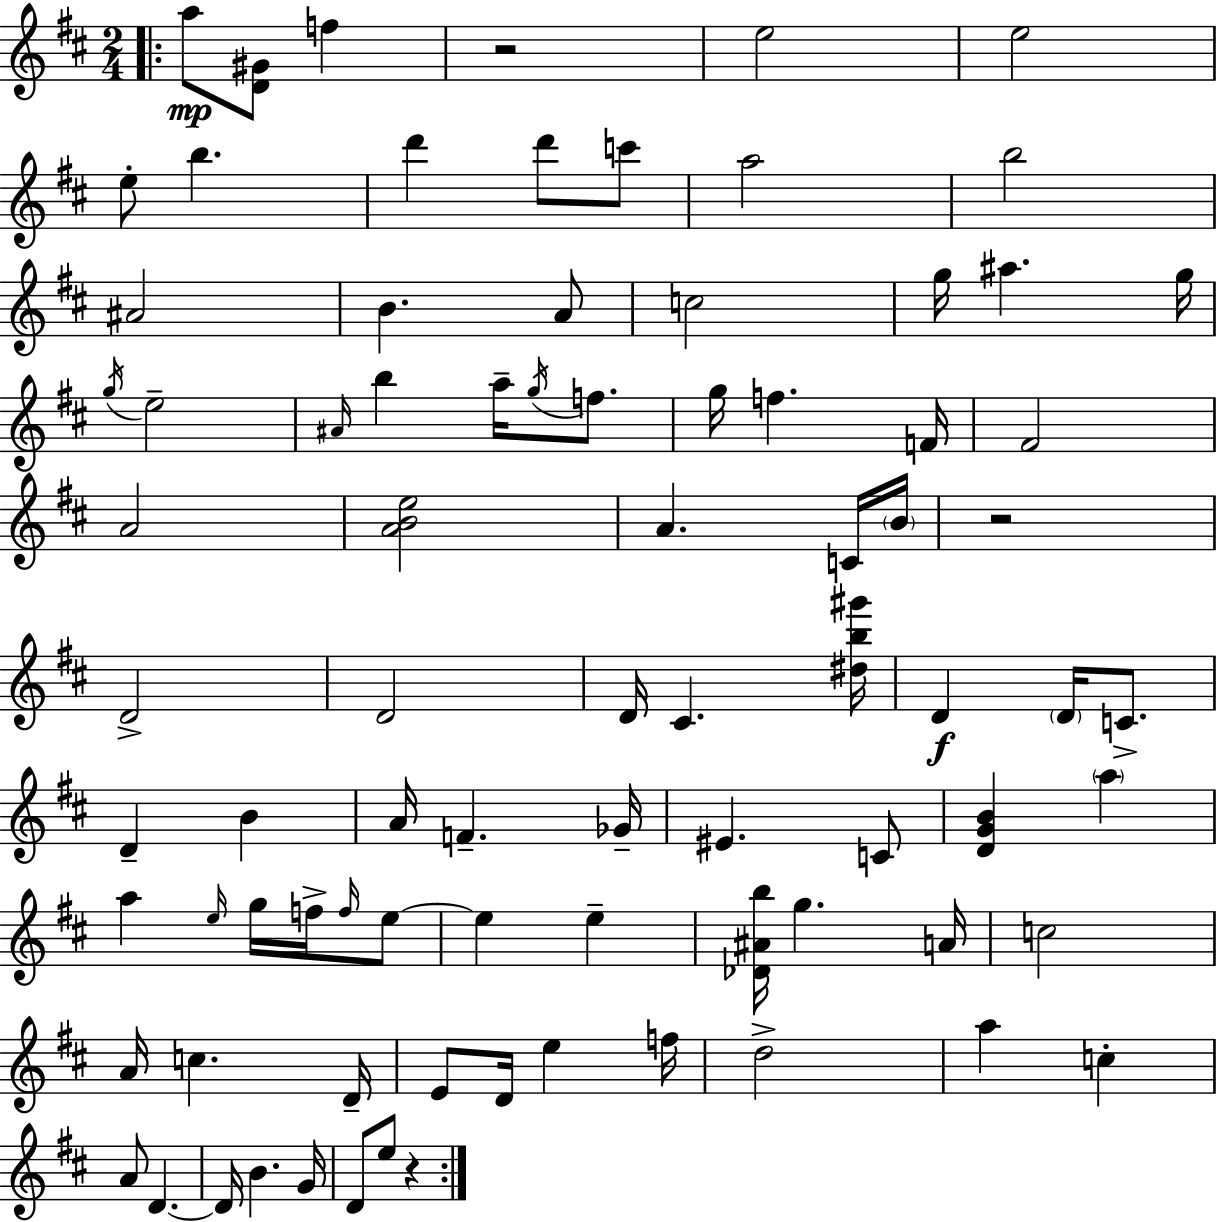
{
  \clef treble
  \numericTimeSignature
  \time 2/4
  \key d \major
  \repeat volta 2 { \bar ".|:" a''8\mp <d' gis'>8 f''4 | r2 | e''2 | e''2 | \break e''8-. b''4. | d'''4 d'''8 c'''8 | a''2 | b''2 | \break ais'2 | b'4. a'8 | c''2 | g''16 ais''4. g''16 | \break \acciaccatura { g''16 } e''2-- | \grace { ais'16 } b''4 a''16-- \acciaccatura { g''16 } f''8. | g''16 f''4. f'16 | fis'2 | \break a'2 | <a' b' e''>2 | a'4. c'16 \parenthesize b'16 | r2 | \break d'2-> | d'2 | d'16 cis'4. <dis'' b'' gis'''>16 | d'4\f \parenthesize d'16 c'8.-> | \break d'4-- b'4 | a'16 f'4.-- ges'16-- | eis'4. c'8 | <d' g' b'>4 \parenthesize a''4 | \break a''4 \grace { e''16 } g''16 f''16-> \grace { f''16 } e''8~ | e''4 e''4-- | <des' ais' b''>16 g''4. a'16 | c''2 | \break a'16 c''4. d'16-- | e'8 d'16 e''4 f''16 | d''2-> | a''4 c''4-. | \break a'8 d'4.~ | d'16 b'4. g'16 | d'8 e''8 r4 | }
}